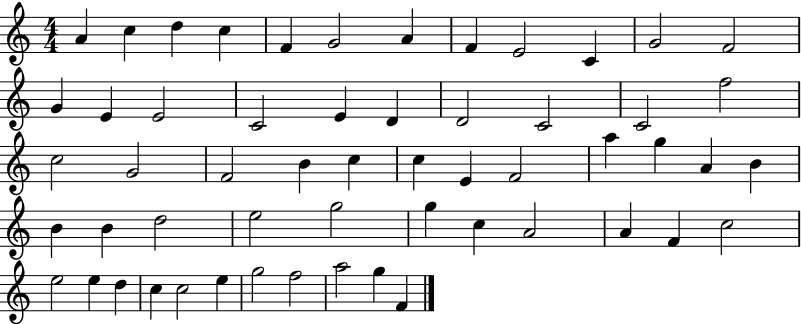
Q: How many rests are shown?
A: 0